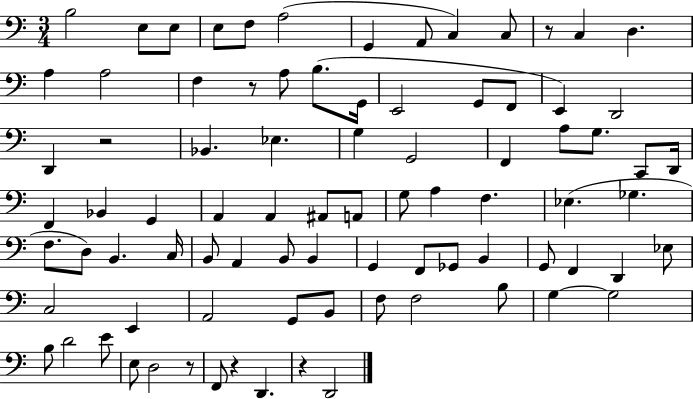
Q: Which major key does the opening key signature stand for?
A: C major